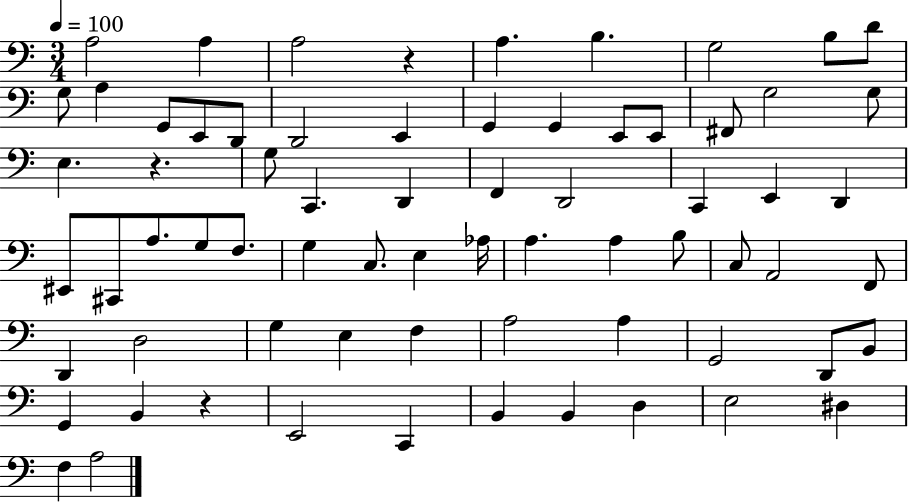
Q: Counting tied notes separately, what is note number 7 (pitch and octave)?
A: B3